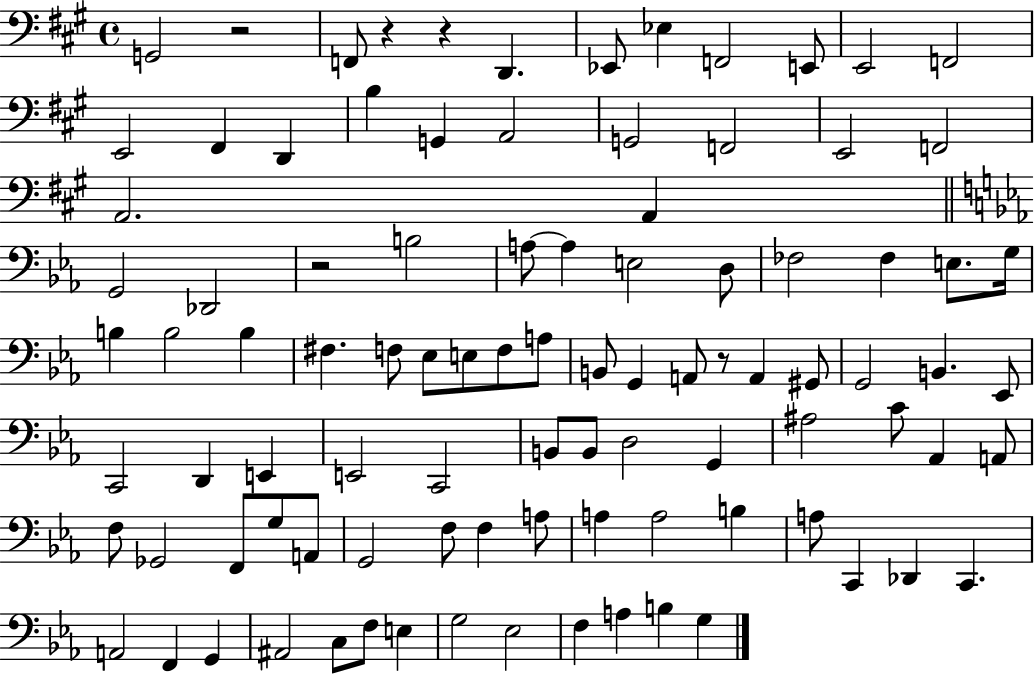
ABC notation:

X:1
T:
M:C
L:1/8
K:A clef=bass
=G,,4 z4 | =F,, z2 z2 D,,3 | _E,, _E,2 =F,,4 =E,, | E,,4 =F,,4 |
E,,4 F,,2 D,,2 | B,2 =G,,2 A,,4 | =G,,4 =F,,4 | E,,4 =F,,4 |
A,,6 A,,2 ||
K:Cm clef=bass
G,,4 _D,,4 | z4 =B,4 | =A,- =A,2 =E,4 D, | _F,4 _F,2 =E,3/2 G,/2 |
=B,2 =B,4 =B,2 | ^F,3 =F, E, =E, =F, =A, | =B,, G,,2 =A,, z =A,,2 ^G,, | G,,4 =B,,3 E,, |
C,,4 D,,2 =E,,2 | =E,,4 C,,4 | =B,, =B,, D,4 G,,2 | ^A,4 C _A,,2 =A,, |
F, _G,,4 F,, =G, =A,, | G,,4 F, F,2 =A, | =A,2 =A,4 =B,2 | =A, C,,2 _D,,2 C,,3 |
=A,,4 F,,2 G,,2 | ^A,,4 C, F, =E,2 | G,4 E,4 | F,2 =A,2 =B,2 G,2 |]